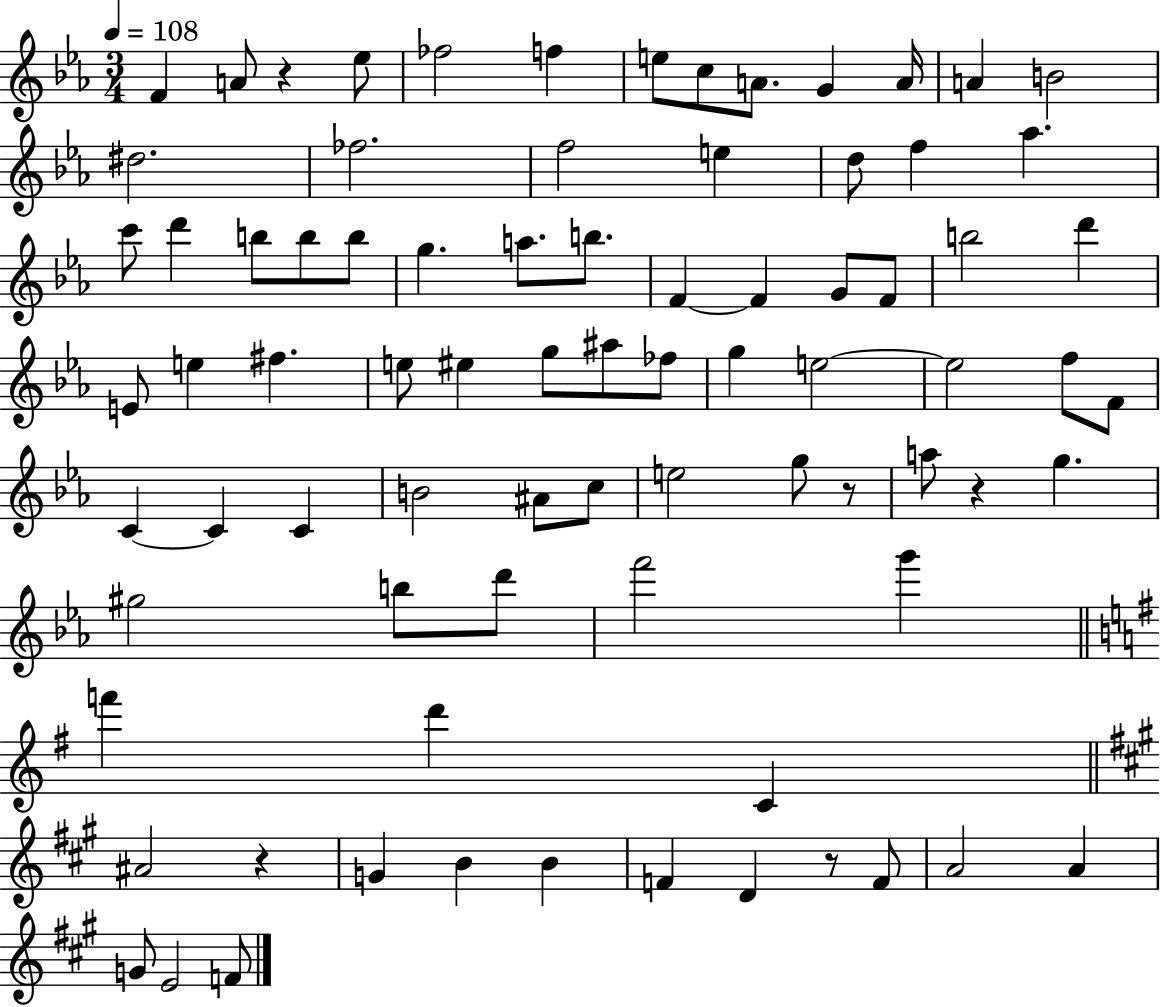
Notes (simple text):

F4/q A4/e R/q Eb5/e Fb5/h F5/q E5/e C5/e A4/e. G4/q A4/s A4/q B4/h D#5/h. Fb5/h. F5/h E5/q D5/e F5/q Ab5/q. C6/e D6/q B5/e B5/e B5/e G5/q. A5/e. B5/e. F4/q F4/q G4/e F4/e B5/h D6/q E4/e E5/q F#5/q. E5/e E#5/q G5/e A#5/e Fb5/e G5/q E5/h E5/h F5/e F4/e C4/q C4/q C4/q B4/h A#4/e C5/e E5/h G5/e R/e A5/e R/q G5/q. G#5/h B5/e D6/e F6/h G6/q F6/q D6/q C4/q A#4/h R/q G4/q B4/q B4/q F4/q D4/q R/e F4/e A4/h A4/q G4/e E4/h F4/e